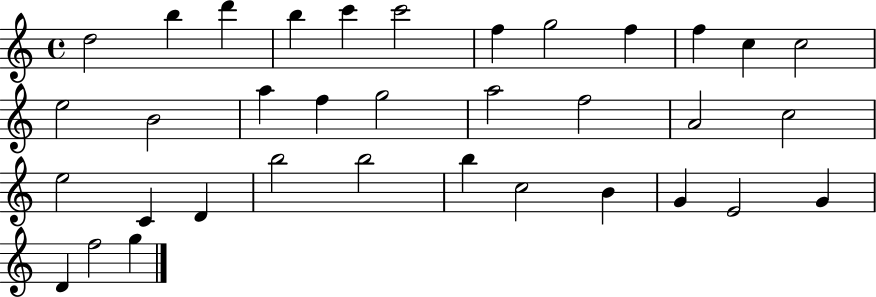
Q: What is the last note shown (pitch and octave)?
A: G5